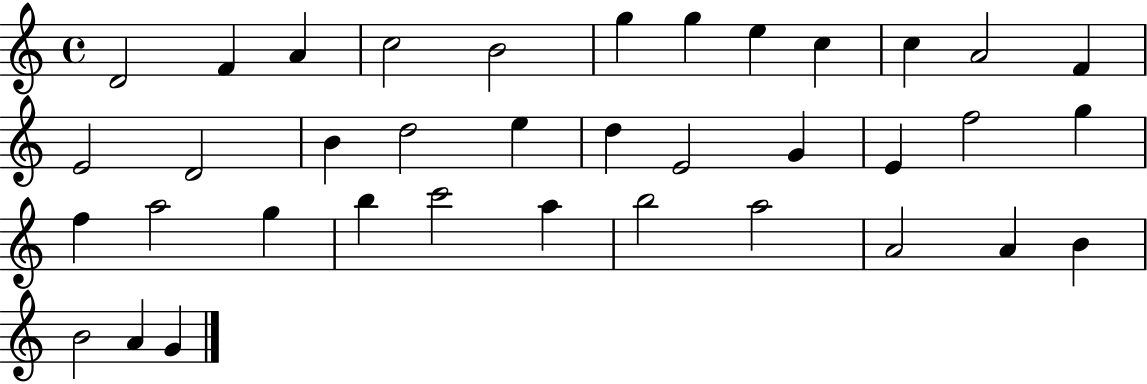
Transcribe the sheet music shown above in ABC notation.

X:1
T:
M:C
L:1/8
K:C
D4 F2 A2 | c4 B4 | g2 g2 e2 c2 | c2 A4 F2 |
E4 D4 | B2 d4 e2 | d2 E4 G2 | E2 f4 g2 |
f2 a4 g2 | b2 c'4 a2 | b4 a4 | A4 A2 B2 |
B4 A2 G2 |]